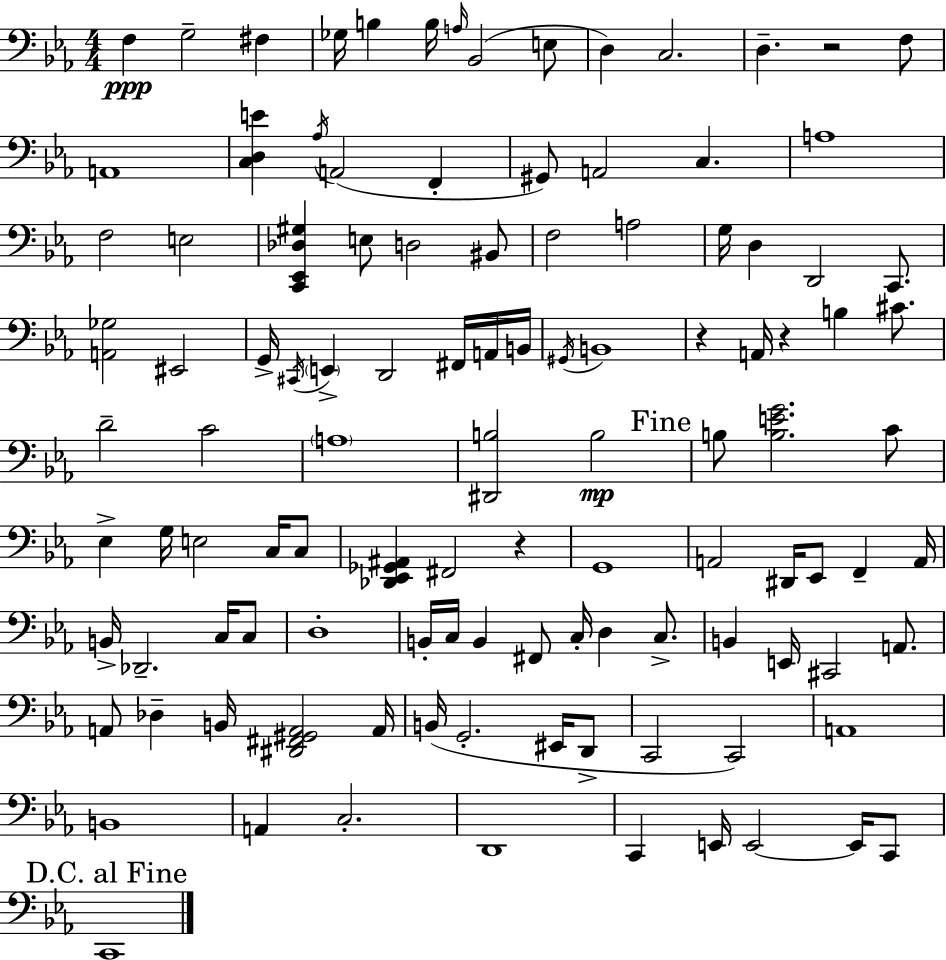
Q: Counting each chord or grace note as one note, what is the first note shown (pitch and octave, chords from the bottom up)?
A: F3